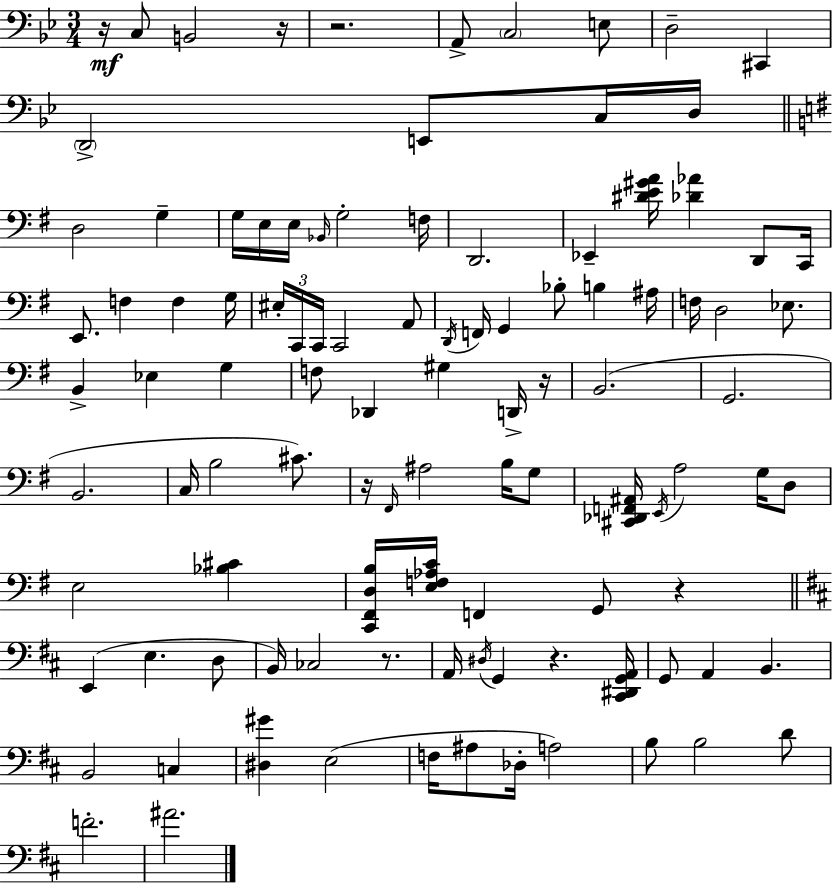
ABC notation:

X:1
T:
M:3/4
L:1/8
K:Bb clef=bass
!mf!z/2 C, =B,,4 z/2 | z6 | !accent!A,, C,4 =E, | !tenuto!D,4 ^C,,2 |
!accent!D,,4 =E,, C,/2 D,/2 ||
K:Em clef=bass
D,4 !tenuto!G,2 | G,/2 E,/2 E,/2 {_B,,/2} .G,4 =F,/2 | D,,6 | !tenuto!_E,,2 [^D=E^GA]/2 [_D_A]2 =D,, C,,/2 |
E,,3/2 =F,2 =F,2 G,/2 | (3.^E,/2 C,,/2 C,,/2 C,,4 A,, | {/D,,/2} =F,,/2 G,,2 ._B, =B,2 ^A,/2 | =F,/2 D,4 _E,3/2 |
!accent!B,,2 _E,2 G,2 | =F, _D,,2 ^G,2 !accent!=D,,/2 z/2 | (B,,6 | G,,6 |
B,,6 | C,/2 B,4 ^C3/2) | z/2 {F,,/2} ^A,4 B,/2 G, | [^C,,_D,,=F,,^A,,]/2 {/E,,/2} =A,4 G,/2 =D, |
E,4 [_B,^C]2 | [C,,F,,D,B,]/2 [E,=F,_A,C]/2 =F,,2 G,, z2 ||
K:D clef=bass
(E,,2 E,3 D, | B,,/2) _C,4 z3/2 | A,,/2 {/^D,/2} G,,2 z3 [C,,^D,,G,,A,,]/2 | G,, A,,2 B,,3 |
B,,4 =C,2 | [^D,^G]2 (E,4 | =F,/2 ^A, ._D,/2 =A,4) | B, B,4 D |
.=F6 | ^A6 |]